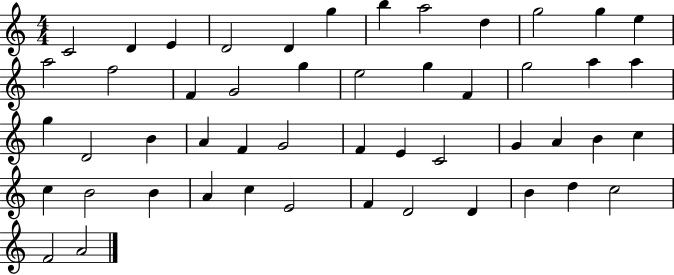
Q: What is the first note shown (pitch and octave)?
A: C4